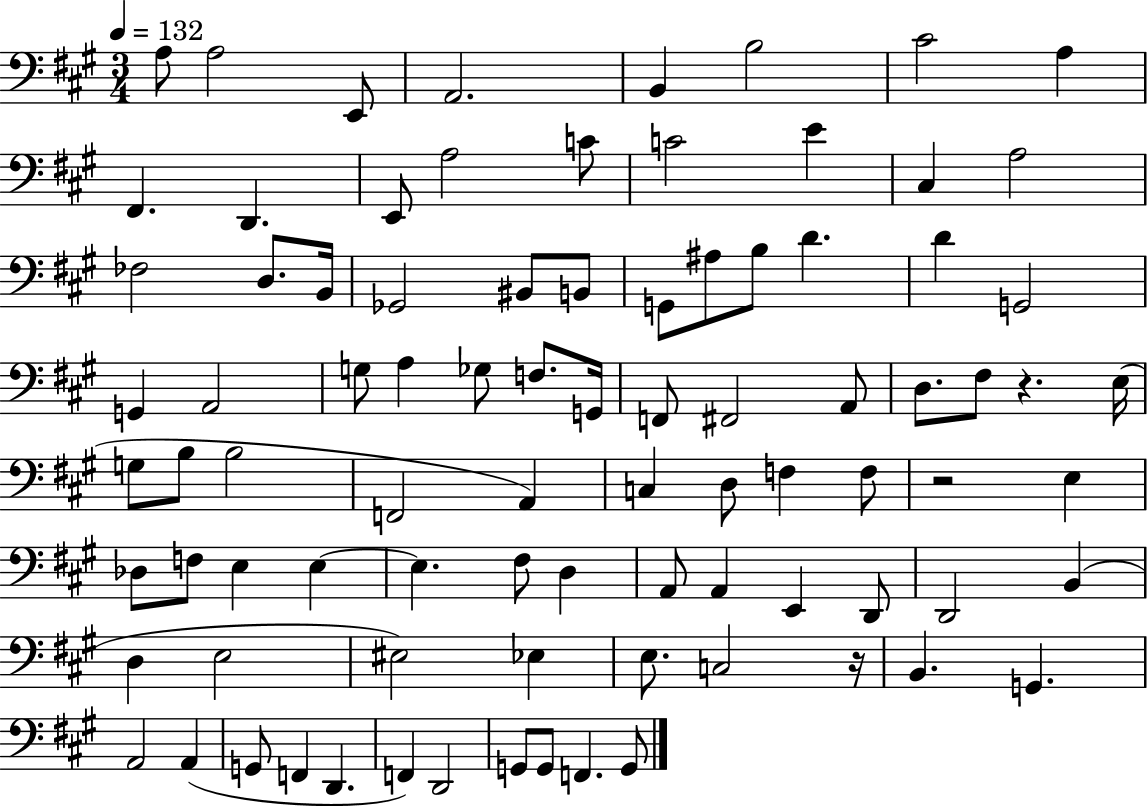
X:1
T:
M:3/4
L:1/8
Q:1/4=132
K:A clef=bass
A, A,4 E,, | A,,6 | B,,2 B,4 | C4 A,2 |
F,,3 D,,3 | E,, A,4 =C | =C4 E2 | C,2 A,4 |
_F,4 D,3/2 B,,/2 | _G,,4 ^B,, =B,, | =G,, ^A, B, D3 | D2 =G,,4 |
=G,,2 A,,4 | =G, A,2 _G, =F,3/2 =G,,/2 | =F,, ^F,,4 A,, | D,3/2 F, z3 (E,/2 |
=G, B, B,4 | =F,,4 A,,2) | =C,2 D, =F,2 =F, | z4 E,2 |
_D, =F, E,2 E,2- | E,3 F, D,2 | A,, A,,2 E,,2 D,, | D,,4 (B,,2 |
D,2 E,4 | ^E,4) _E,2 | E,3/2 =C,4 z/2 | B,,3 =G,,3 |
A,,4 (A,,2 | =G,, =F,,2 D,,3 | =F,,2) D,,4 | =G,, =G,, =F,,3 =G,, |]